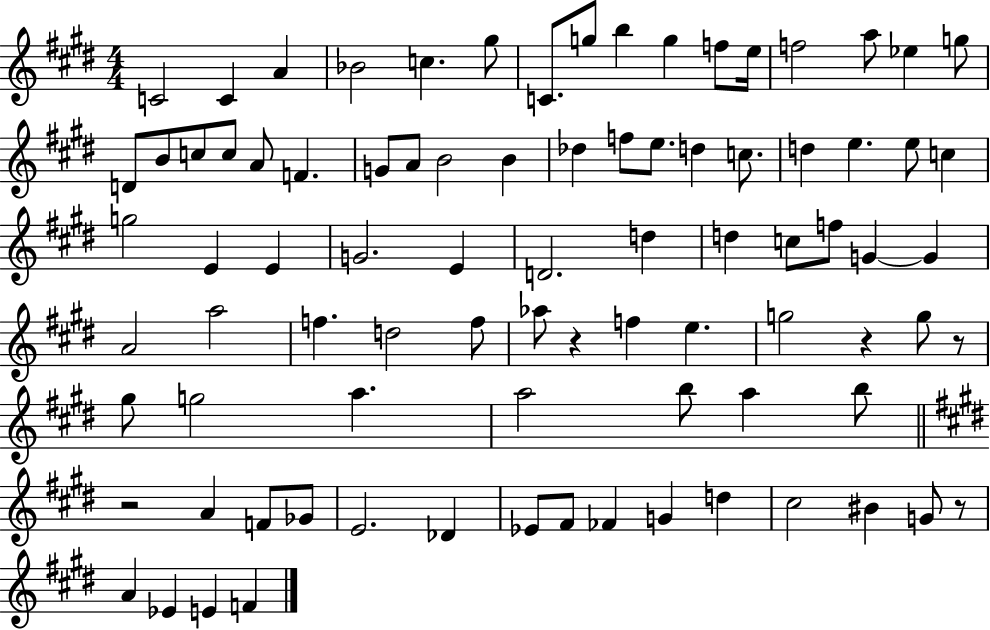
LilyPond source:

{
  \clef treble
  \numericTimeSignature
  \time 4/4
  \key e \major
  c'2 c'4 a'4 | bes'2 c''4. gis''8 | c'8. g''8 b''4 g''4 f''8 e''16 | f''2 a''8 ees''4 g''8 | \break d'8 b'8 c''8 c''8 a'8 f'4. | g'8 a'8 b'2 b'4 | des''4 f''8 e''8. d''4 c''8. | d''4 e''4. e''8 c''4 | \break g''2 e'4 e'4 | g'2. e'4 | d'2. d''4 | d''4 c''8 f''8 g'4~ g'4 | \break a'2 a''2 | f''4. d''2 f''8 | aes''8 r4 f''4 e''4. | g''2 r4 g''8 r8 | \break gis''8 g''2 a''4. | a''2 b''8 a''4 b''8 | \bar "||" \break \key e \major r2 a'4 f'8 ges'8 | e'2. des'4 | ees'8 fis'8 fes'4 g'4 d''4 | cis''2 bis'4 g'8 r8 | \break a'4 ees'4 e'4 f'4 | \bar "|."
}